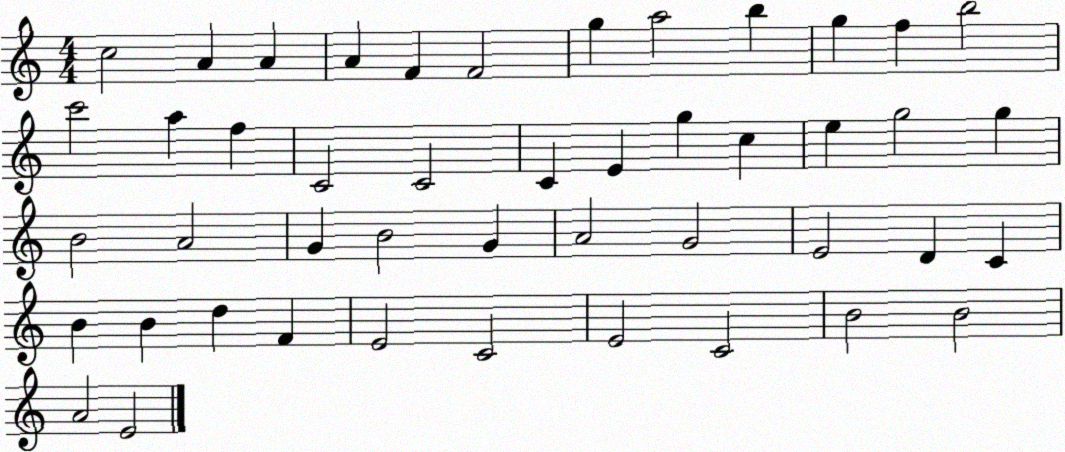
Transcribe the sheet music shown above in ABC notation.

X:1
T:
M:4/4
L:1/8
K:C
c4 A2 A2 | A2 F2 F4 | g2 a4 b2 | g2 f2 b4 |
c'4 a2 f2 | C4 C4 | C2 E2 g2 c2 | e2 g4 g2 |
B4 A4 | G2 B4 G2 | A4 G4 | E4 D2 C2 |
B2 B2 d2 F2 | E4 C4 | E4 C4 | B4 B4 |
A4 E4 |]